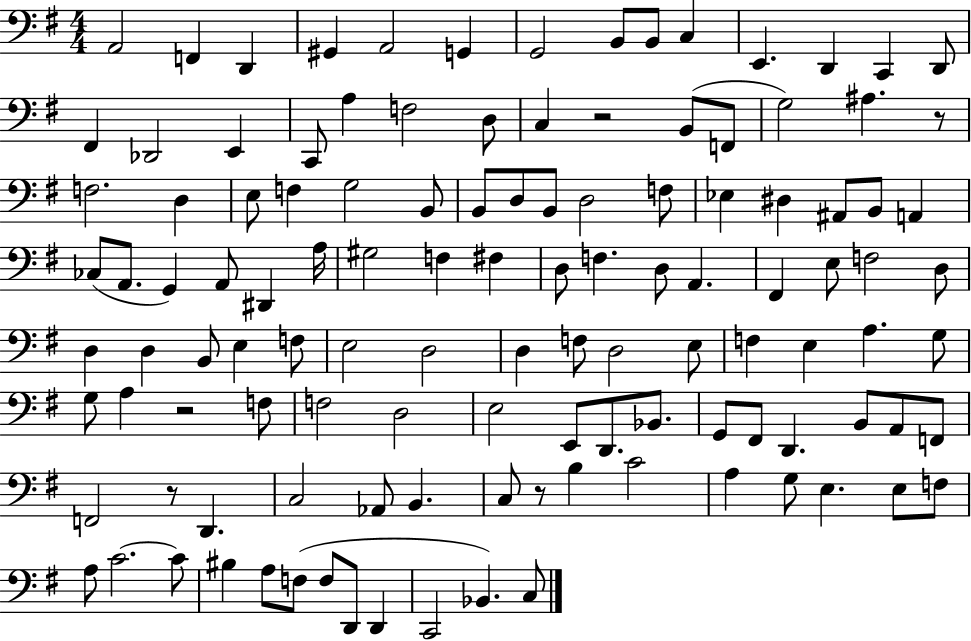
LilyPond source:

{
  \clef bass
  \numericTimeSignature
  \time 4/4
  \key g \major
  a,2 f,4 d,4 | gis,4 a,2 g,4 | g,2 b,8 b,8 c4 | e,4. d,4 c,4 d,8 | \break fis,4 des,2 e,4 | c,8 a4 f2 d8 | c4 r2 b,8( f,8 | g2) ais4. r8 | \break f2. d4 | e8 f4 g2 b,8 | b,8 d8 b,8 d2 f8 | ees4 dis4 ais,8 b,8 a,4 | \break ces8( a,8. g,4) a,8 dis,4 a16 | gis2 f4 fis4 | d8 f4. d8 a,4. | fis,4 e8 f2 d8 | \break d4 d4 b,8 e4 f8 | e2 d2 | d4 f8 d2 e8 | f4 e4 a4. g8 | \break g8 a4 r2 f8 | f2 d2 | e2 e,8 d,8. bes,8. | g,8 fis,8 d,4. b,8 a,8 f,8 | \break f,2 r8 d,4. | c2 aes,8 b,4. | c8 r8 b4 c'2 | a4 g8 e4. e8 f8 | \break a8 c'2.~ c'8 | bis4 a8 f8( f8 d,8 d,4 | c,2 bes,4.) c8 | \bar "|."
}